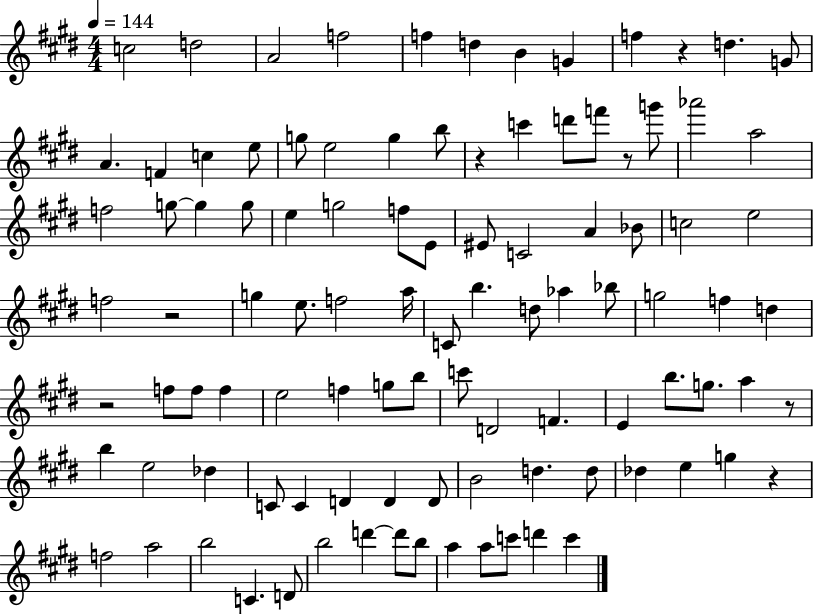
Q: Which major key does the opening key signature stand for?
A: E major